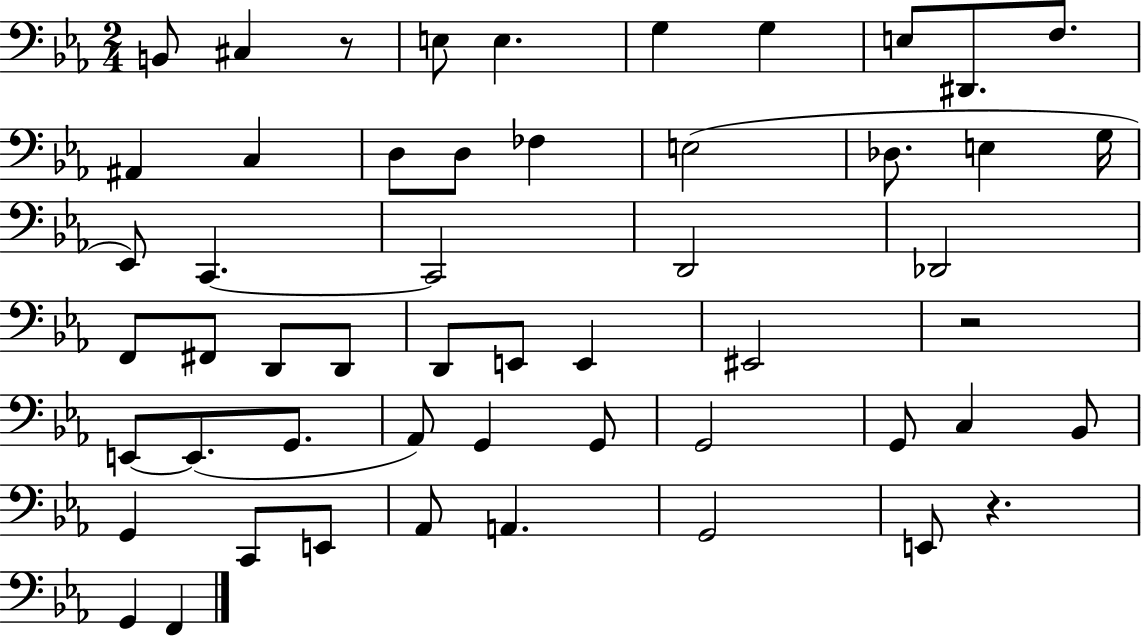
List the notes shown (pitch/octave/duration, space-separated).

B2/e C#3/q R/e E3/e E3/q. G3/q G3/q E3/e D#2/e. F3/e. A#2/q C3/q D3/e D3/e Fb3/q E3/h Db3/e. E3/q G3/s Eb2/e C2/q. C2/h D2/h Db2/h F2/e F#2/e D2/e D2/e D2/e E2/e E2/q E#2/h R/h E2/e E2/e. G2/e. Ab2/e G2/q G2/e G2/h G2/e C3/q Bb2/e G2/q C2/e E2/e Ab2/e A2/q. G2/h E2/e R/q. G2/q F2/q